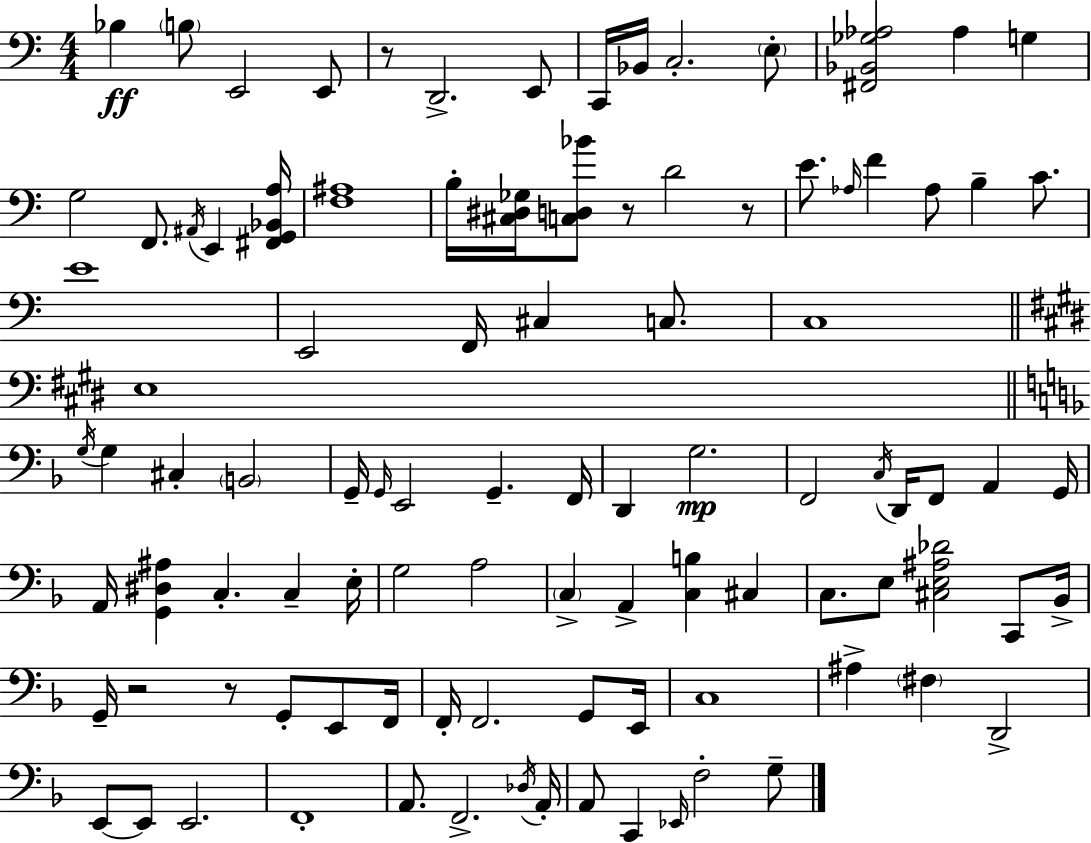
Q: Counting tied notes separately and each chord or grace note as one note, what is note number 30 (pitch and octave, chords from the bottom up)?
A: E4